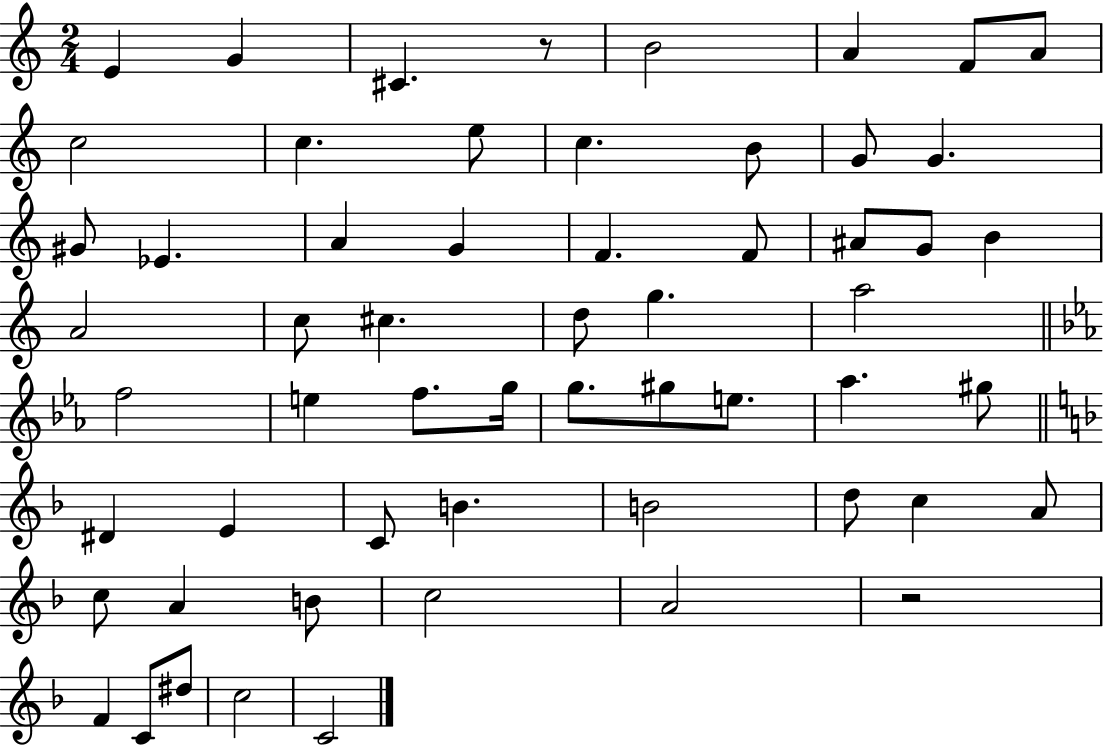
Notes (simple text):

E4/q G4/q C#4/q. R/e B4/h A4/q F4/e A4/e C5/h C5/q. E5/e C5/q. B4/e G4/e G4/q. G#4/e Eb4/q. A4/q G4/q F4/q. F4/e A#4/e G4/e B4/q A4/h C5/e C#5/q. D5/e G5/q. A5/h F5/h E5/q F5/e. G5/s G5/e. G#5/e E5/e. Ab5/q. G#5/e D#4/q E4/q C4/e B4/q. B4/h D5/e C5/q A4/e C5/e A4/q B4/e C5/h A4/h R/h F4/q C4/e D#5/e C5/h C4/h